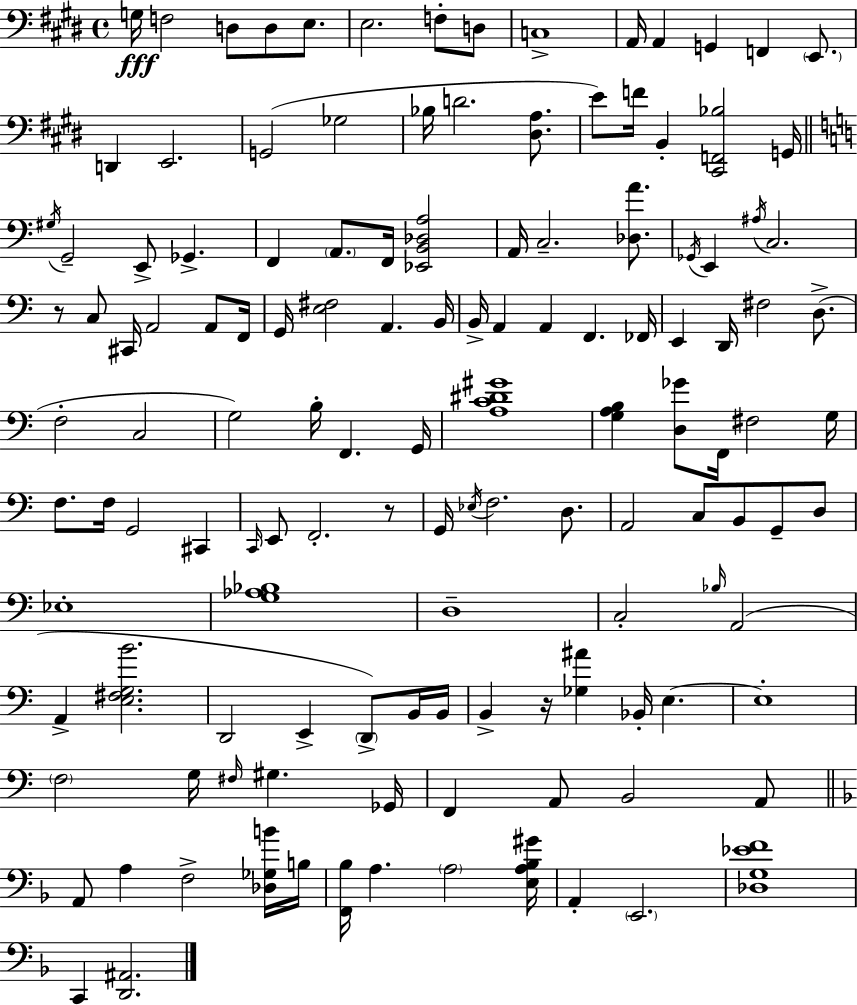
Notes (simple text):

G3/s F3/h D3/e D3/e E3/e. E3/h. F3/e D3/e C3/w A2/s A2/q G2/q F2/q E2/e. D2/q E2/h. G2/h Gb3/h Bb3/s D4/h. [D#3,A3]/e. E4/e F4/s B2/q [C#2,F2,Bb3]/h G2/s {G#3/s} G2/h E2/e Gb2/q. F2/q A2/e. F2/s [Eb2,B2,Db3,A3]/h A2/s C3/h. [Db3,A4]/e. {Gb2/s} E2/q {A#3/s} C3/h. R/e C3/e C#2/s A2/h A2/e F2/s G2/s [E3,F#3]/h A2/q. B2/s B2/s A2/q A2/q F2/q. Fb2/s E2/q D2/s F#3/h D3/e. F3/h C3/h G3/h B3/s F2/q. G2/s [A3,C4,D#4,G#4]/w [G3,A3,B3]/q [D3,Gb4]/e F2/s F#3/h G3/s F3/e. F3/s G2/h C#2/q {C2/s} E2/e F2/h. R/e G2/s {Eb3/s} F3/h. D3/e. A2/h C3/e B2/e G2/e D3/e Eb3/w [G3,Ab3,Bb3]/w D3/w C3/h {Bb3/s} A2/h A2/q [E3,F#3,G3,B4]/h. D2/h E2/q D2/e B2/s B2/s B2/q R/s [Gb3,A#4]/q Bb2/s E3/q. E3/w F3/h G3/s {F#3/s} G#3/q. Gb2/s F2/q A2/e B2/h A2/e A2/e A3/q F3/h [Db3,Gb3,B4]/s B3/s [F2,Bb3]/s A3/q. A3/h [E3,A3,Bb3,G#4]/s A2/q E2/h. [Db3,G3,Eb4,F4]/w C2/q [D2,A#2]/h.